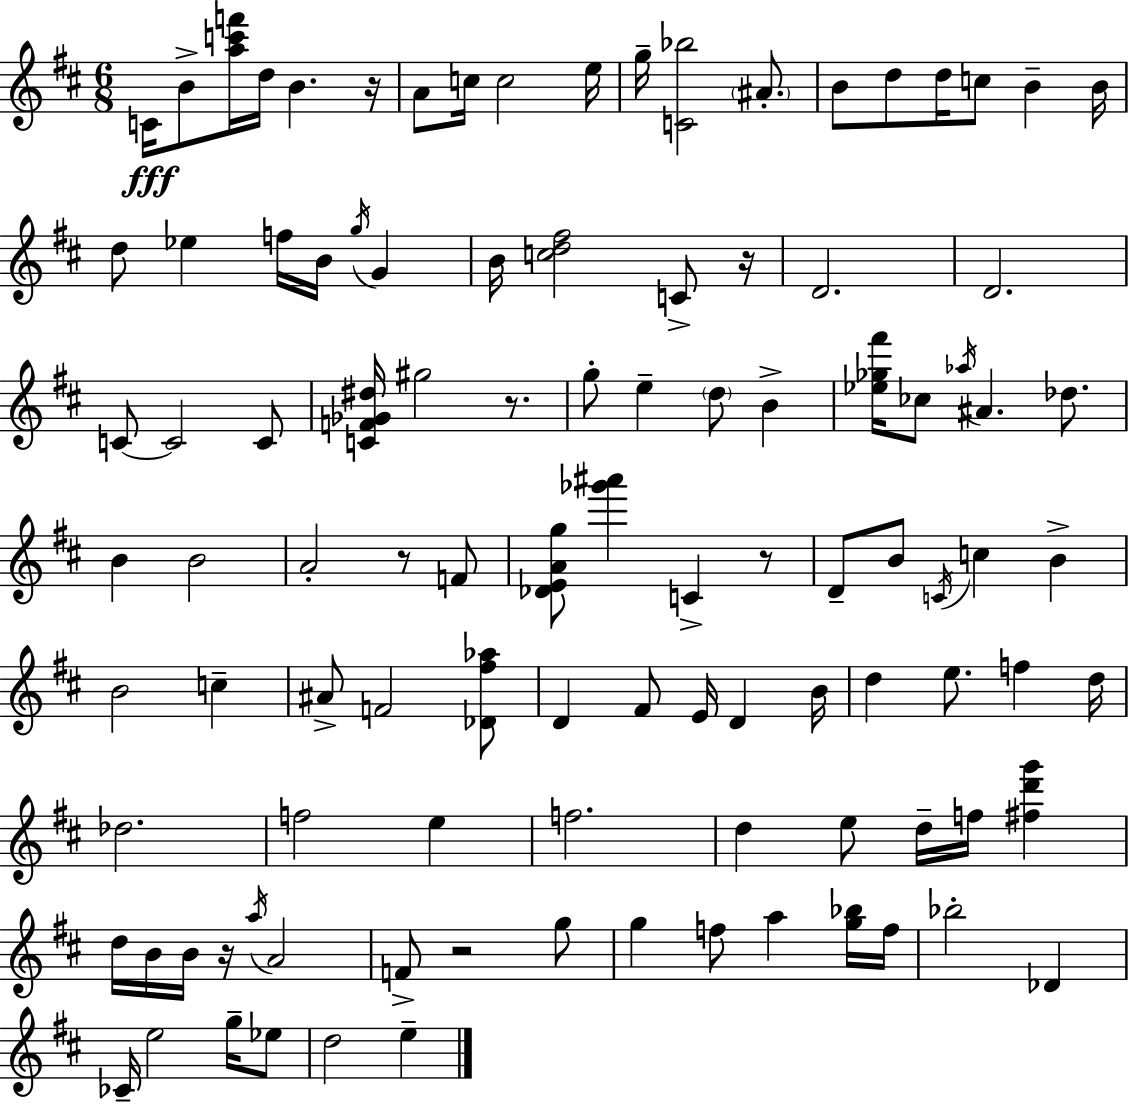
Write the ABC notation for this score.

X:1
T:
M:6/8
L:1/8
K:D
!fff!=C/2 !accent!B [a=c'=f']/2 d/2 B3 z/2 | A =c/2 =c4 e/2 | !tenuto!g/2 [=C_b]4 .^A3/2 | B d d/2 =c !tenuto!B2 B/2 |
d _e2 =f/2 B/2 {/g/2} G2 | B/2 [=cdf]4 !accent!=C z/2 | D6 | D6 |
=C- =C4 =C | [=C=F_G^d]/2 ^g4 z3/2 | .g !tenuto!e2 d !accent!B2 | [_e_gf']/2 _c {/_a/2} ^A3 _d3/2 |
B2 B4 | .A4 z =F | [_DEAg] [_g'^a']2 !accent!=C2 z | !tenuto!D B {/=C/2} =c2 !accent!B2 |
B4 !tenuto!=c2 | !accent!^A =F4 [_D^f_a] | D2 F E/2 D2 B/2 | d2 e3/2 =f2 d/2 |
_d6 | =f4 e2 | =f6 | d2 e !tenuto!d/2 =f/2 [^fd'g']2 |
d/2 B/2 B/2 z/2 {/a/2} A4 | !accent!=F z4 g | g2 =f a2 [g_b]/2 =f/2 | ._b4 _D2 |
!tenuto!_C/2 e4 !tenuto!g/2 _e | d4 !tenuto!e2 |]